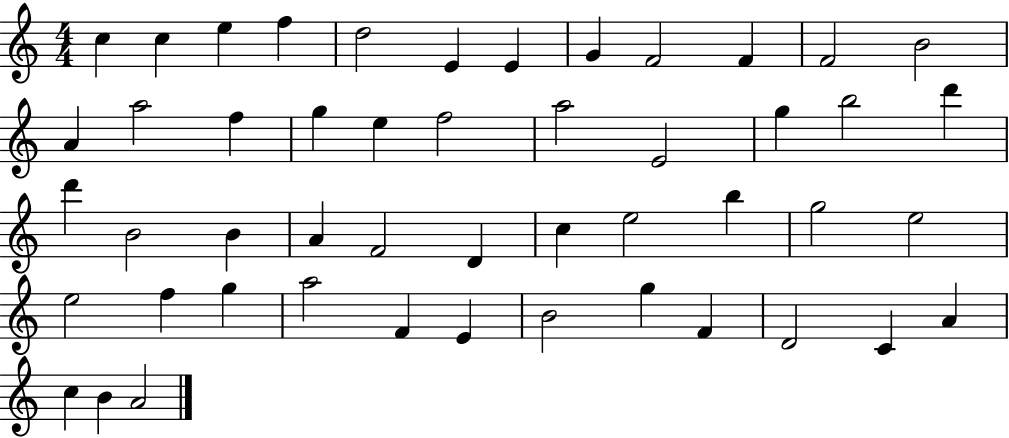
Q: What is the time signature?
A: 4/4